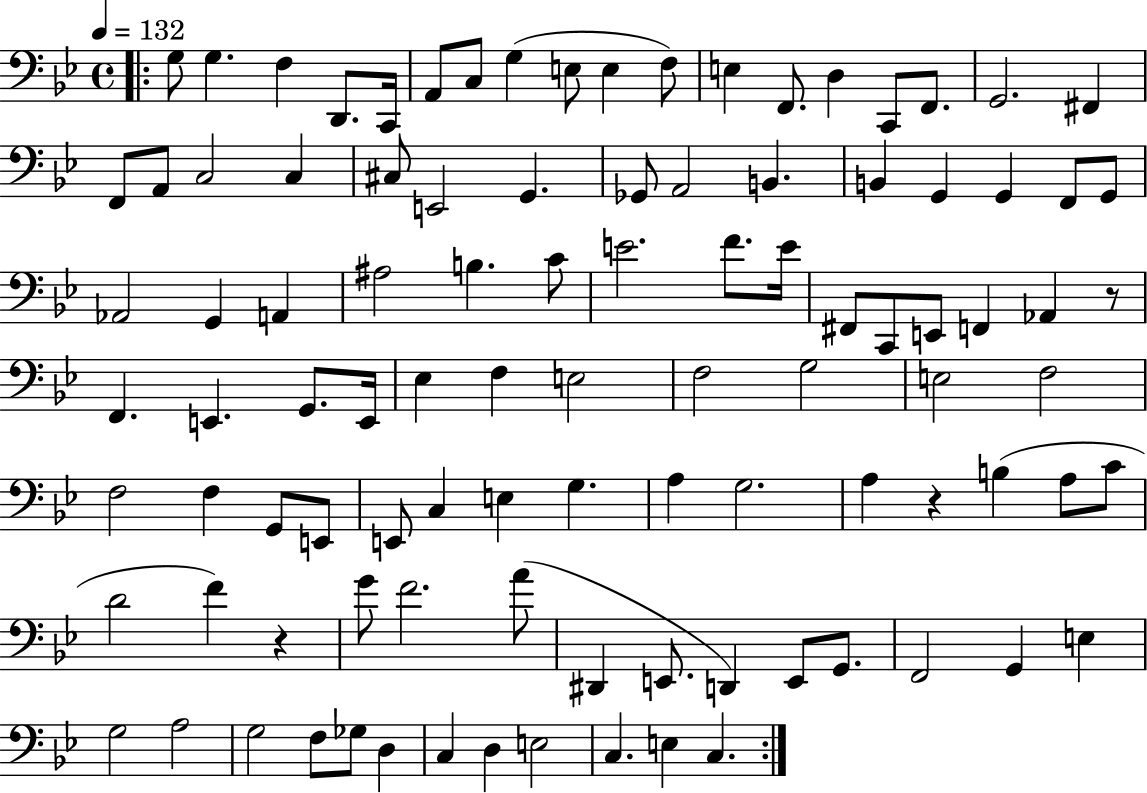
G3/e G3/q. F3/q D2/e. C2/s A2/e C3/e G3/q E3/e E3/q F3/e E3/q F2/e. D3/q C2/e F2/e. G2/h. F#2/q F2/e A2/e C3/h C3/q C#3/e E2/h G2/q. Gb2/e A2/h B2/q. B2/q G2/q G2/q F2/e G2/e Ab2/h G2/q A2/q A#3/h B3/q. C4/e E4/h. F4/e. E4/s F#2/e C2/e E2/e F2/q Ab2/q R/e F2/q. E2/q. G2/e. E2/s Eb3/q F3/q E3/h F3/h G3/h E3/h F3/h F3/h F3/q G2/e E2/e E2/e C3/q E3/q G3/q. A3/q G3/h. A3/q R/q B3/q A3/e C4/e D4/h F4/q R/q G4/e F4/h. A4/e D#2/q E2/e. D2/q E2/e G2/e. F2/h G2/q E3/q G3/h A3/h G3/h F3/e Gb3/e D3/q C3/q D3/q E3/h C3/q. E3/q C3/q.